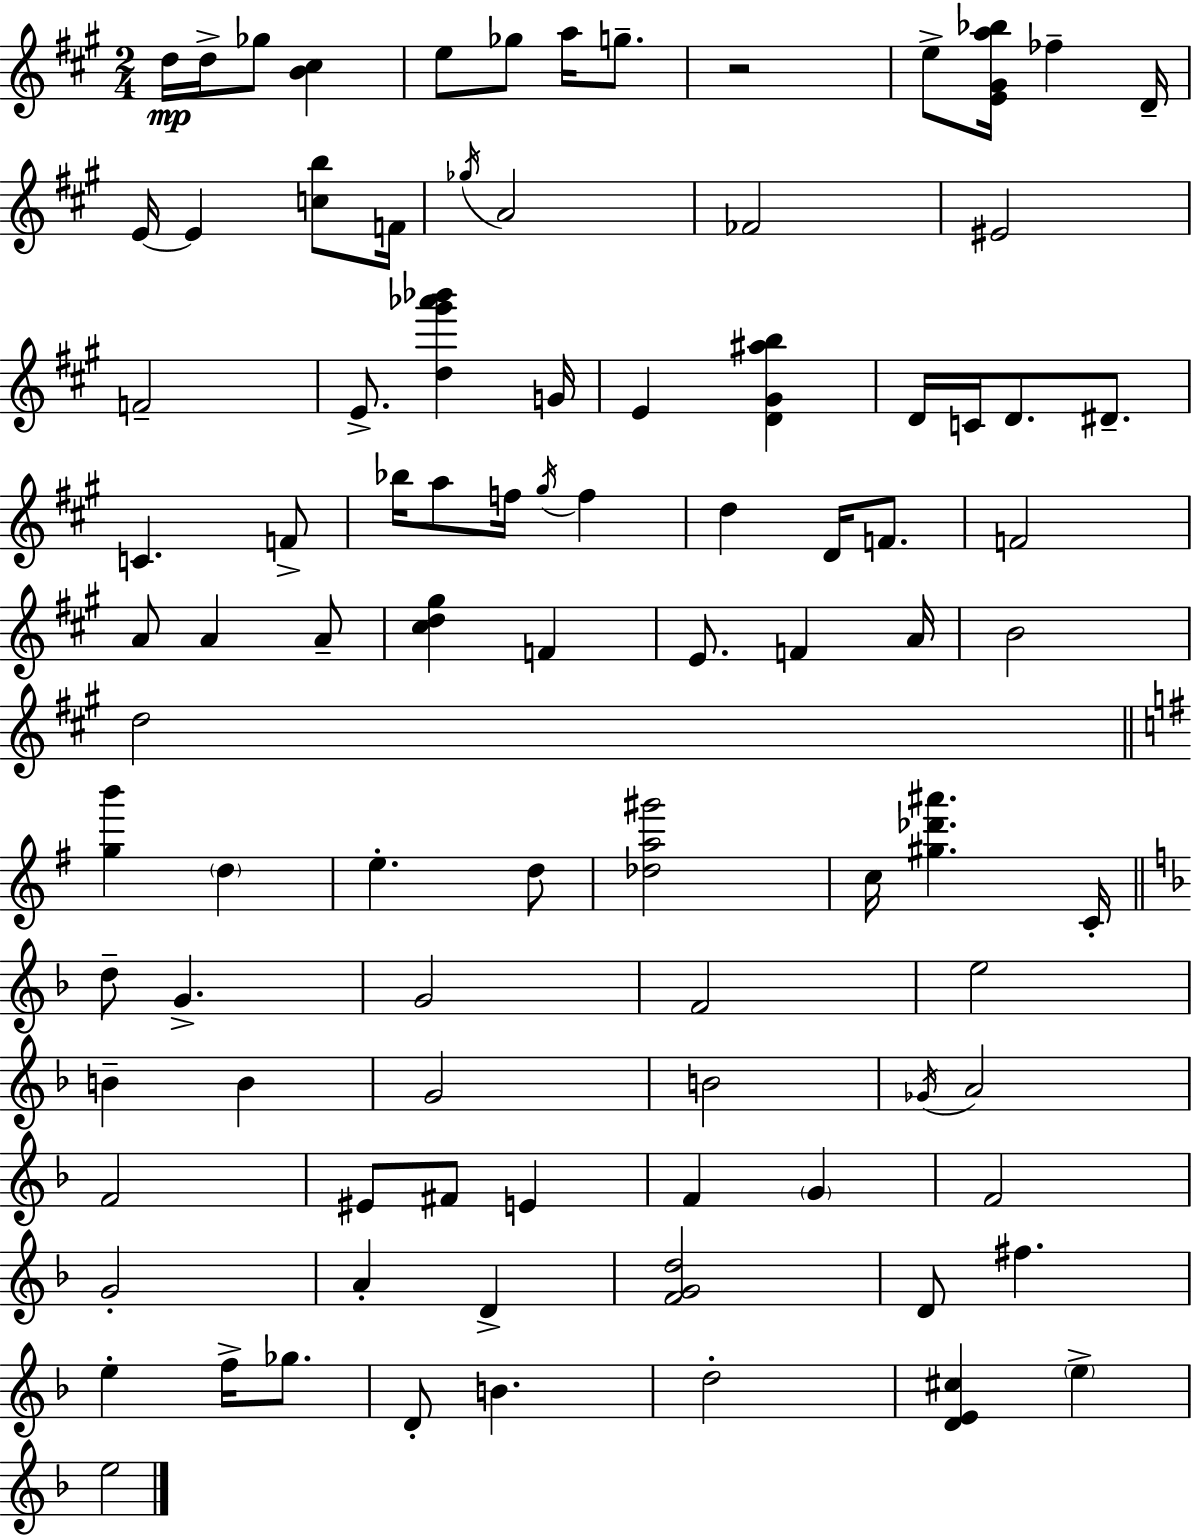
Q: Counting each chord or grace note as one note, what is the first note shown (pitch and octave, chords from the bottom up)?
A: D5